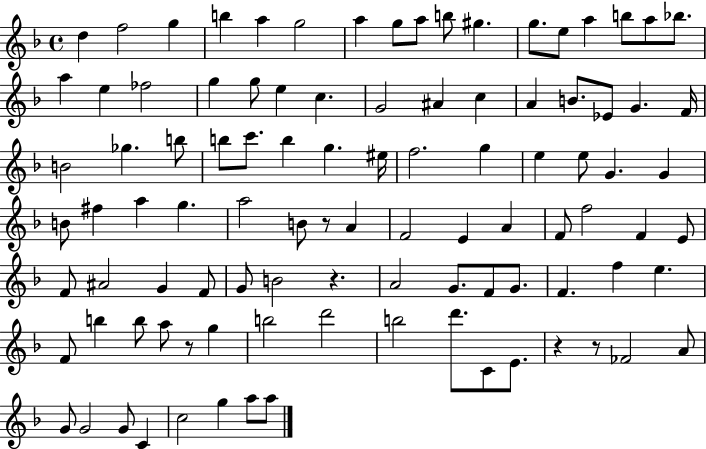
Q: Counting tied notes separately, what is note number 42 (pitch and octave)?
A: G5